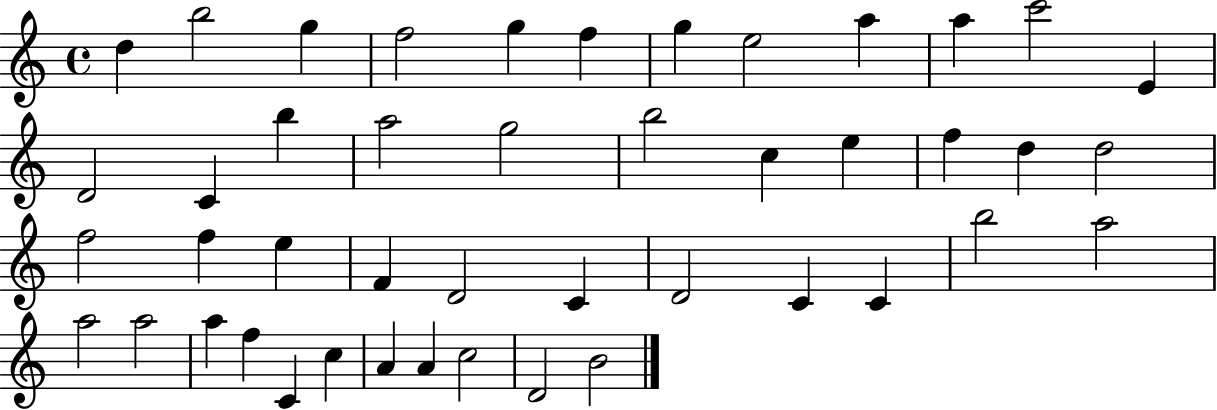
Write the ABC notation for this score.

X:1
T:
M:C
L:1/8
K:C
d2 b4 g2 | f4 g2 f2 | g2 e4 a2 | a2 c'4 E2 |
D4 C2 b2 | a4 g4 | b4 c2 e2 | f2 d2 d4 |
f4 f2 e2 | F2 D4 C2 | D4 C2 C2 | b4 a4 |
a4 a4 | a2 f2 C2 c2 | A2 A2 c4 | D4 B4 |]